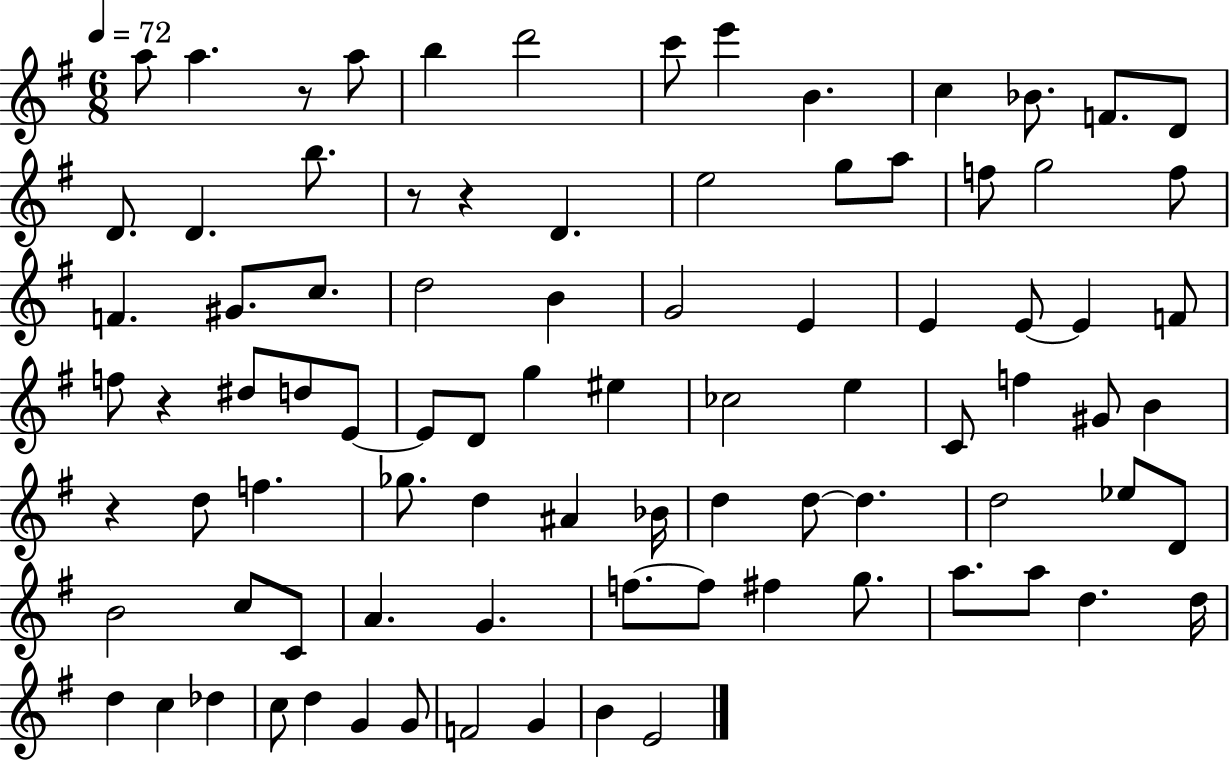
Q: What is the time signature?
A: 6/8